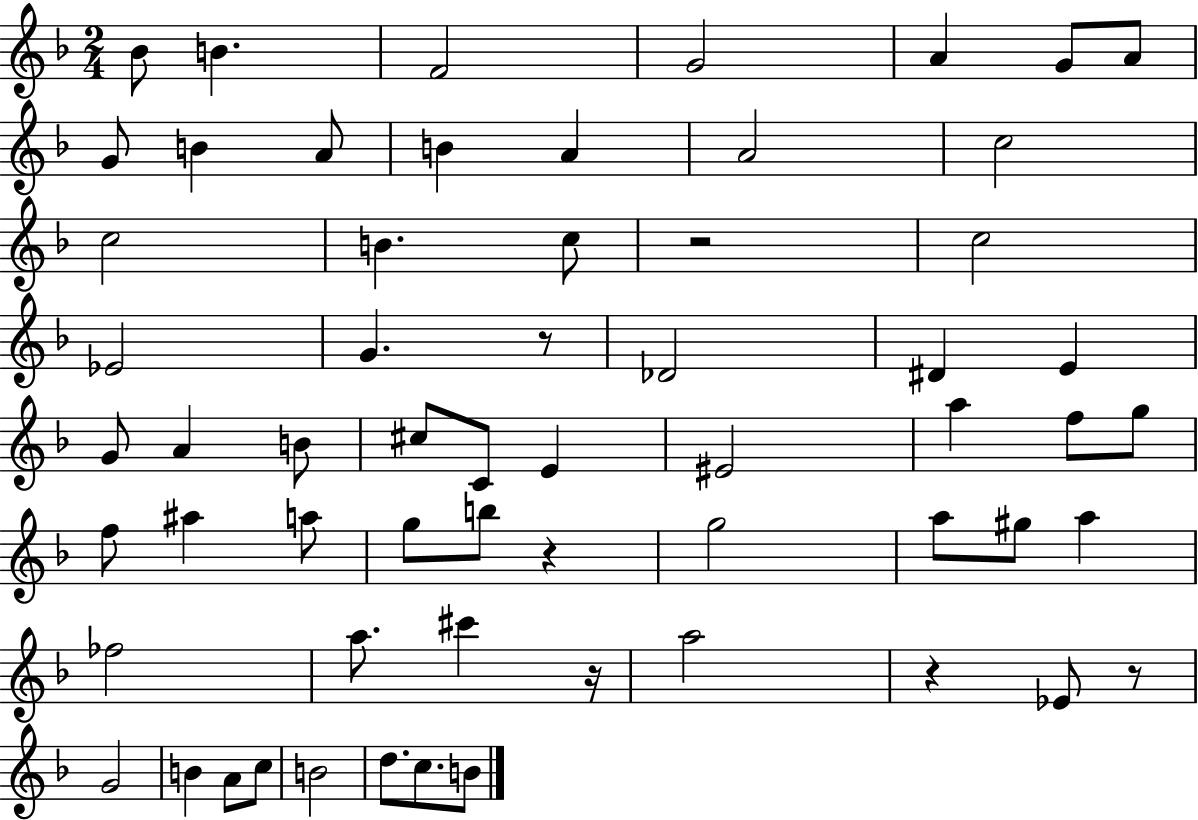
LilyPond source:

{
  \clef treble
  \numericTimeSignature
  \time 2/4
  \key f \major
  bes'8 b'4. | f'2 | g'2 | a'4 g'8 a'8 | \break g'8 b'4 a'8 | b'4 a'4 | a'2 | c''2 | \break c''2 | b'4. c''8 | r2 | c''2 | \break ees'2 | g'4. r8 | des'2 | dis'4 e'4 | \break g'8 a'4 b'8 | cis''8 c'8 e'4 | eis'2 | a''4 f''8 g''8 | \break f''8 ais''4 a''8 | g''8 b''8 r4 | g''2 | a''8 gis''8 a''4 | \break fes''2 | a''8. cis'''4 r16 | a''2 | r4 ees'8 r8 | \break g'2 | b'4 a'8 c''8 | b'2 | d''8. c''8. b'8 | \break \bar "|."
}